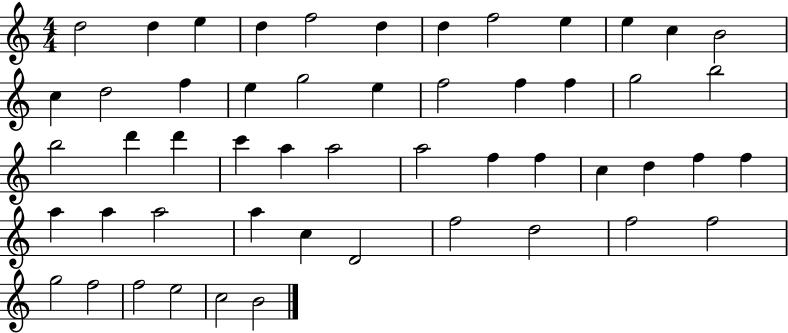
D5/h D5/q E5/q D5/q F5/h D5/q D5/q F5/h E5/q E5/q C5/q B4/h C5/q D5/h F5/q E5/q G5/h E5/q F5/h F5/q F5/q G5/h B5/h B5/h D6/q D6/q C6/q A5/q A5/h A5/h F5/q F5/q C5/q D5/q F5/q F5/q A5/q A5/q A5/h A5/q C5/q D4/h F5/h D5/h F5/h F5/h G5/h F5/h F5/h E5/h C5/h B4/h